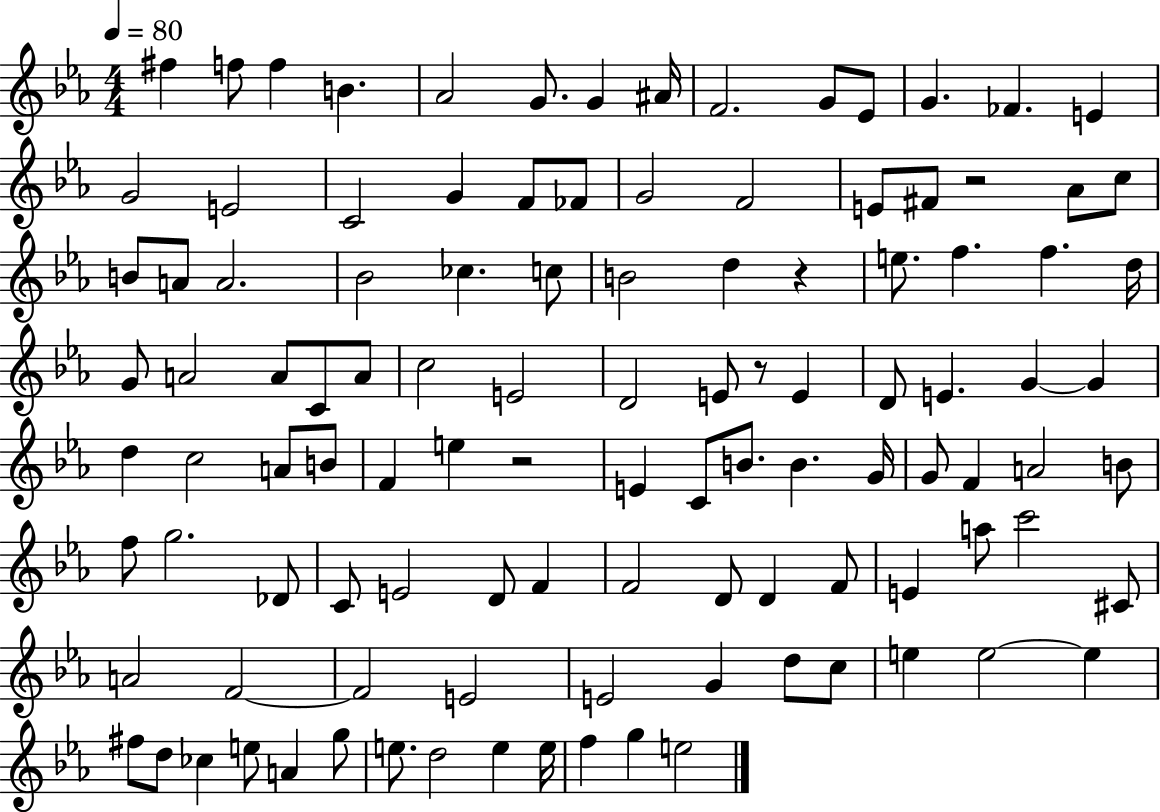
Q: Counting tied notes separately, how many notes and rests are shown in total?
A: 110